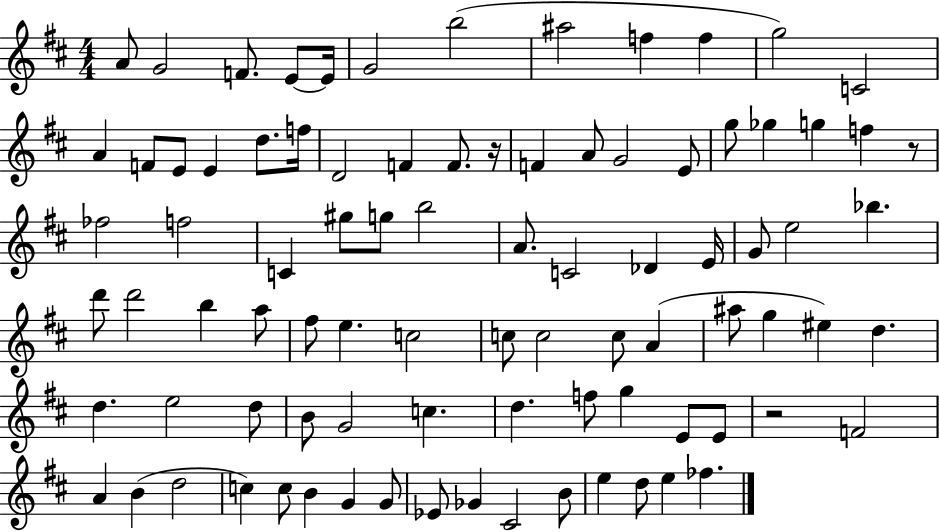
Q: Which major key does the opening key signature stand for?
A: D major